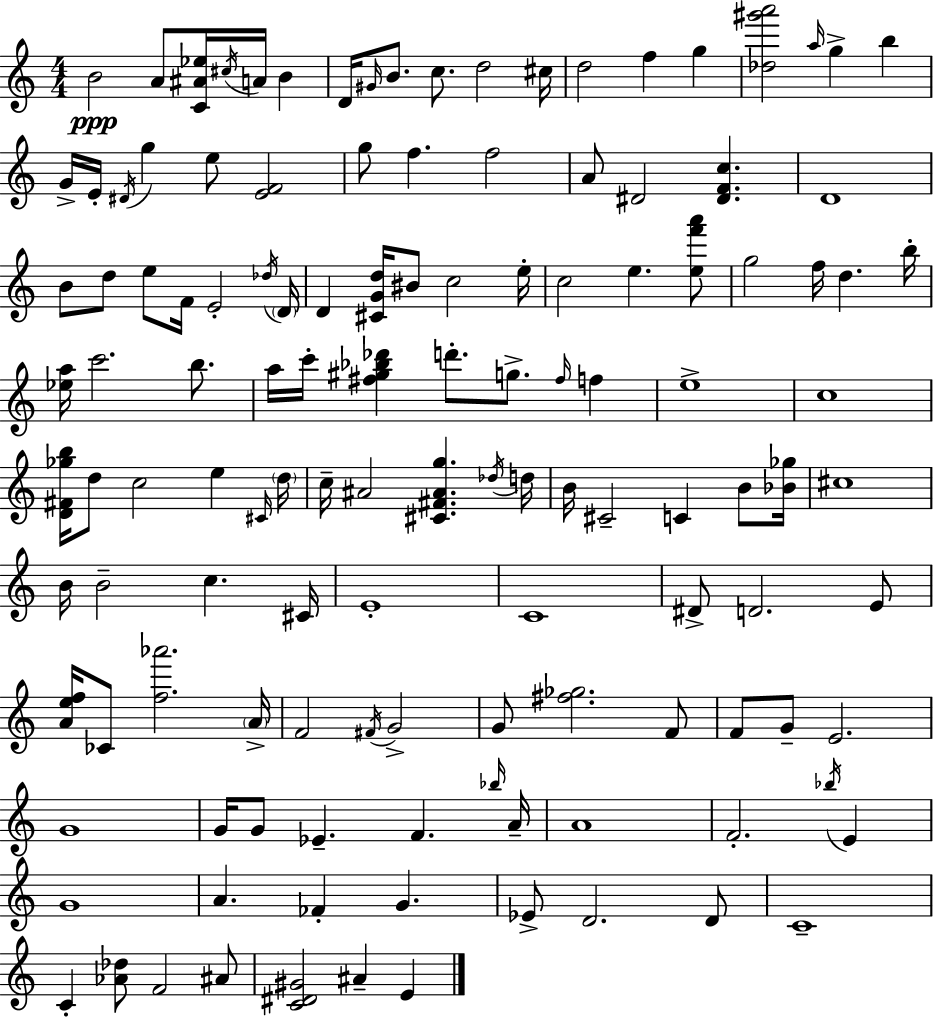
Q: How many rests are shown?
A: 0